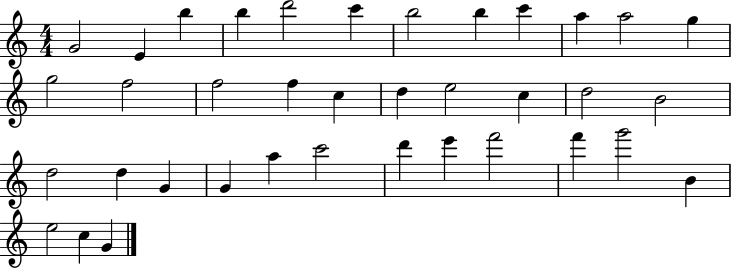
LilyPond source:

{
  \clef treble
  \numericTimeSignature
  \time 4/4
  \key c \major
  g'2 e'4 b''4 | b''4 d'''2 c'''4 | b''2 b''4 c'''4 | a''4 a''2 g''4 | \break g''2 f''2 | f''2 f''4 c''4 | d''4 e''2 c''4 | d''2 b'2 | \break d''2 d''4 g'4 | g'4 a''4 c'''2 | d'''4 e'''4 f'''2 | f'''4 g'''2 b'4 | \break e''2 c''4 g'4 | \bar "|."
}